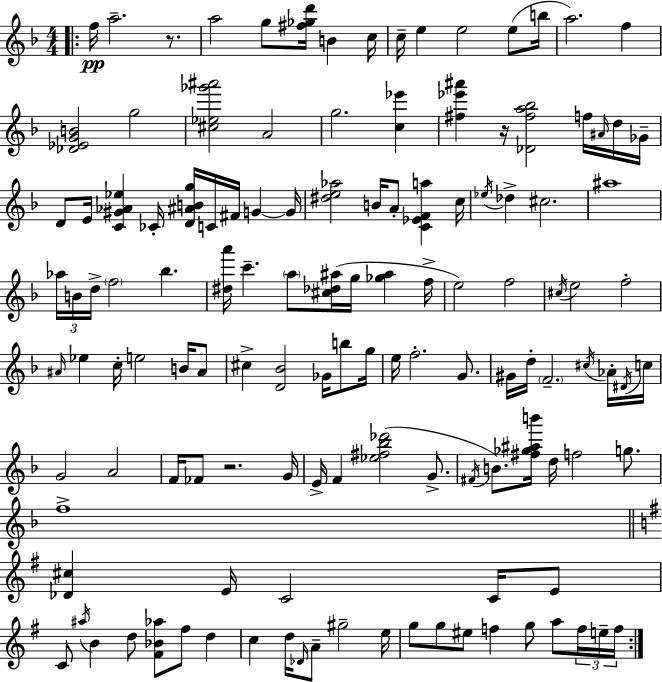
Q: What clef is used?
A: treble